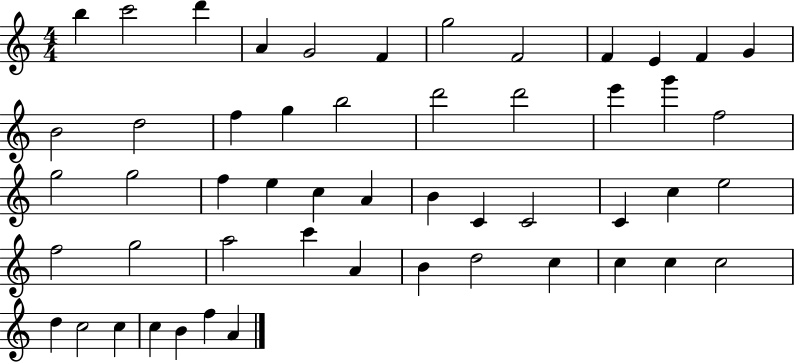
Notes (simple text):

B5/q C6/h D6/q A4/q G4/h F4/q G5/h F4/h F4/q E4/q F4/q G4/q B4/h D5/h F5/q G5/q B5/h D6/h D6/h E6/q G6/q F5/h G5/h G5/h F5/q E5/q C5/q A4/q B4/q C4/q C4/h C4/q C5/q E5/h F5/h G5/h A5/h C6/q A4/q B4/q D5/h C5/q C5/q C5/q C5/h D5/q C5/h C5/q C5/q B4/q F5/q A4/q